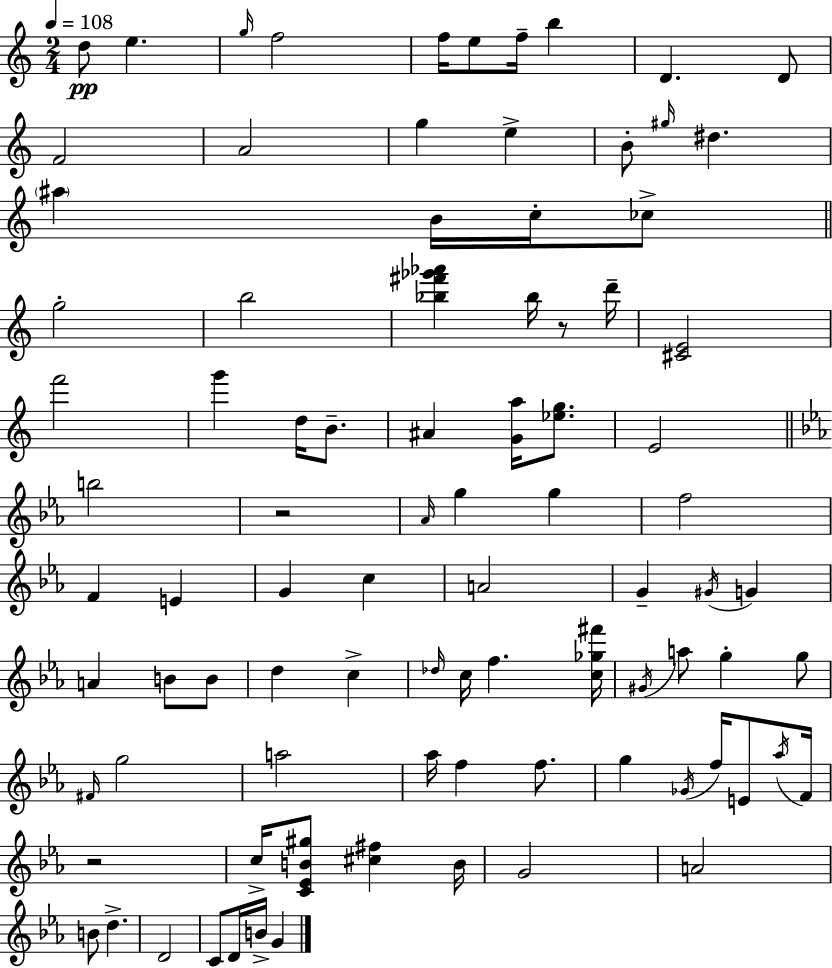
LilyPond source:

{
  \clef treble
  \numericTimeSignature
  \time 2/4
  \key a \minor
  \tempo 4 = 108
  d''8\pp e''4. | \grace { g''16 } f''2 | f''16 e''8 f''16-- b''4 | d'4. d'8 | \break f'2 | a'2 | g''4 e''4-> | b'8-. \grace { gis''16 } dis''4. | \break \parenthesize ais''4 b'16 c''16-. ces''8-> | \bar "||" \break \key a \minor g''2-. | b''2 | <bes'' fis''' ges''' aes'''>4 bes''16 r8 d'''16-- | <cis' e'>2 | \break f'''2 | g'''4 d''16 b'8.-- | ais'4 <g' a''>16 <ees'' g''>8. | e'2 | \break \bar "||" \break \key ees \major b''2 | r2 | \grace { aes'16 } g''4 g''4 | f''2 | \break f'4 e'4 | g'4 c''4 | a'2 | g'4-- \acciaccatura { gis'16 } g'4 | \break a'4 b'8 b'8 | d''4 c''4-> | \grace { des''16 } c''16 f''4. <c'' ges'' fis'''>16 | \acciaccatura { gis'16 } a''8 g''4-. g''8 | \break \grace { fis'16 } g''2 | a''2 | aes''16 f''4 f''8. | g''4 \acciaccatura { ges'16 } f''16 e'8 \acciaccatura { aes''16 } f'16 | \break r2 | c''16-> <c' ees' b' gis''>8 <cis'' fis''>4 b'16 | g'2 | a'2 | \break b'8 d''4.-> | d'2 | c'8 d'16 b'16-> g'4 | \bar "|."
}